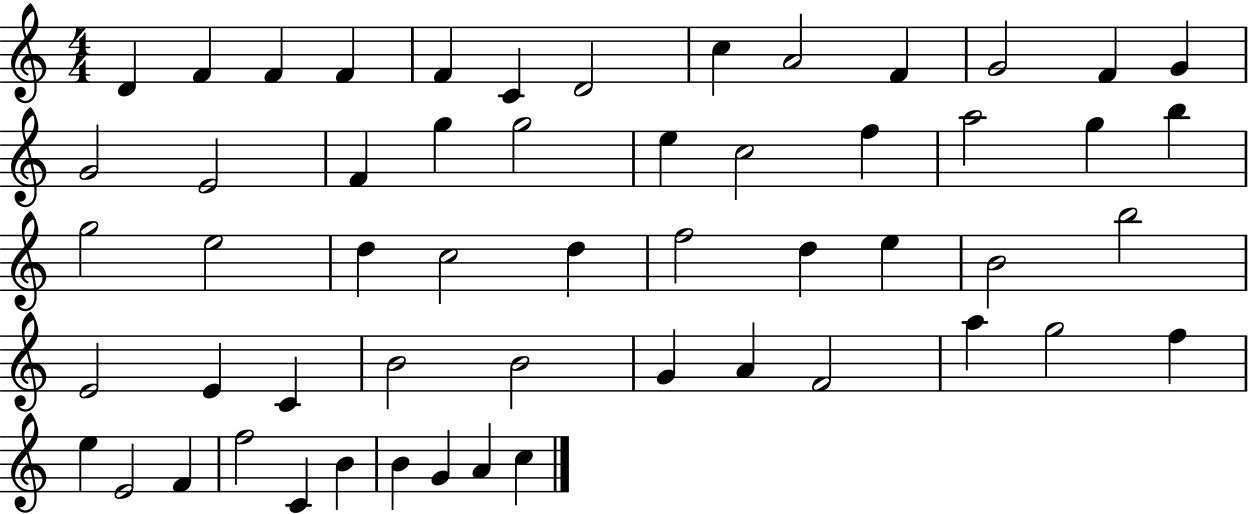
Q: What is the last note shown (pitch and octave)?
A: C5